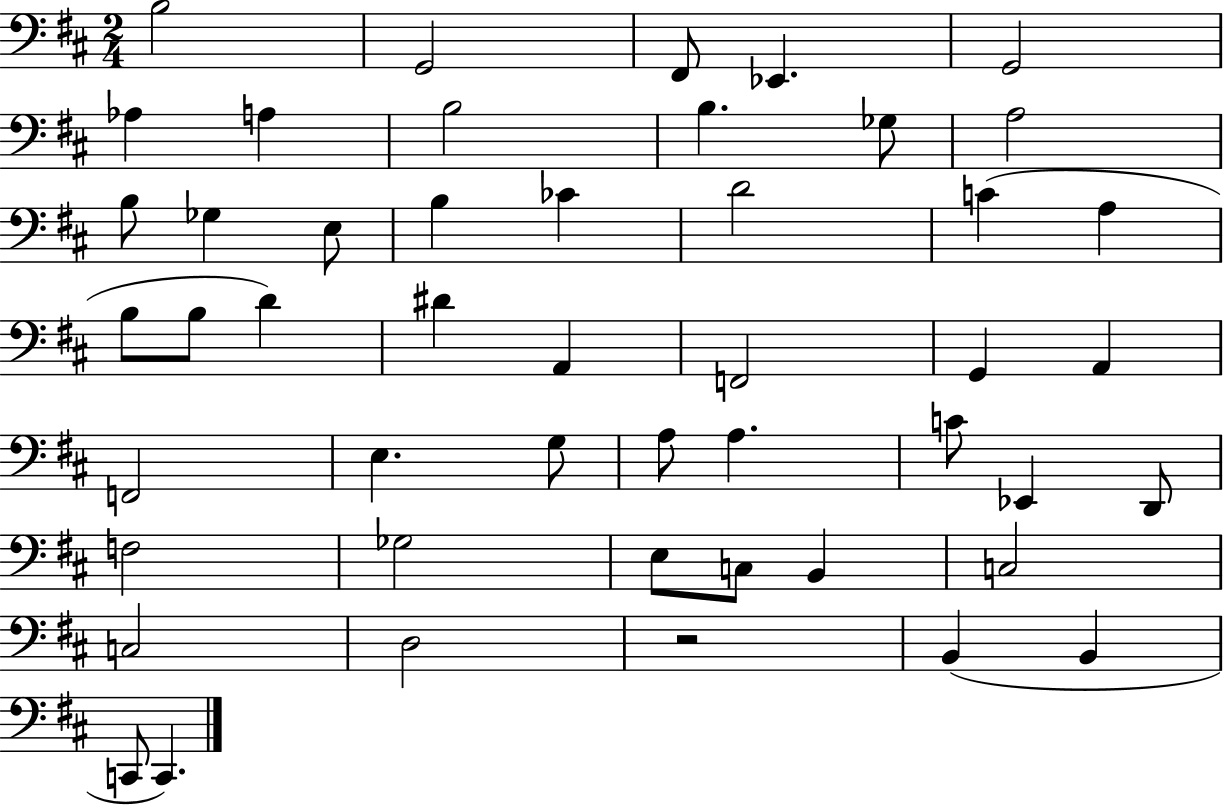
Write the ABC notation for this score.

X:1
T:
M:2/4
L:1/8
K:D clef=bass
B,4 | G,,4 | F,, _E,,3 | G,,4 |
_A,2 =A,2 | B,4 | B,3 _G, | A,4 |
B, _G,2 E, | B,2 _C2 | D4 | (=C2 A,2 |
B, B, D2) | ^D2 A,,2 | =F,,4 | G,,2 A,,2 |
=F,,4 | E,3 G, | A, A,3 | =C _E,,2 D,, |
=F,4 | _G,4 | E, =C, B,,2 | =C,4 |
=C,4 | D,4 | z4 | (B,,2 B,,2 |
=C,, =C,,3) |]